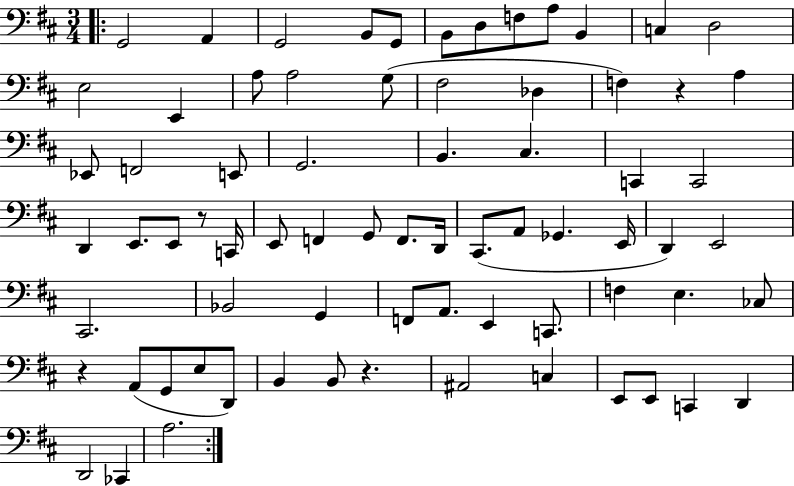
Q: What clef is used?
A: bass